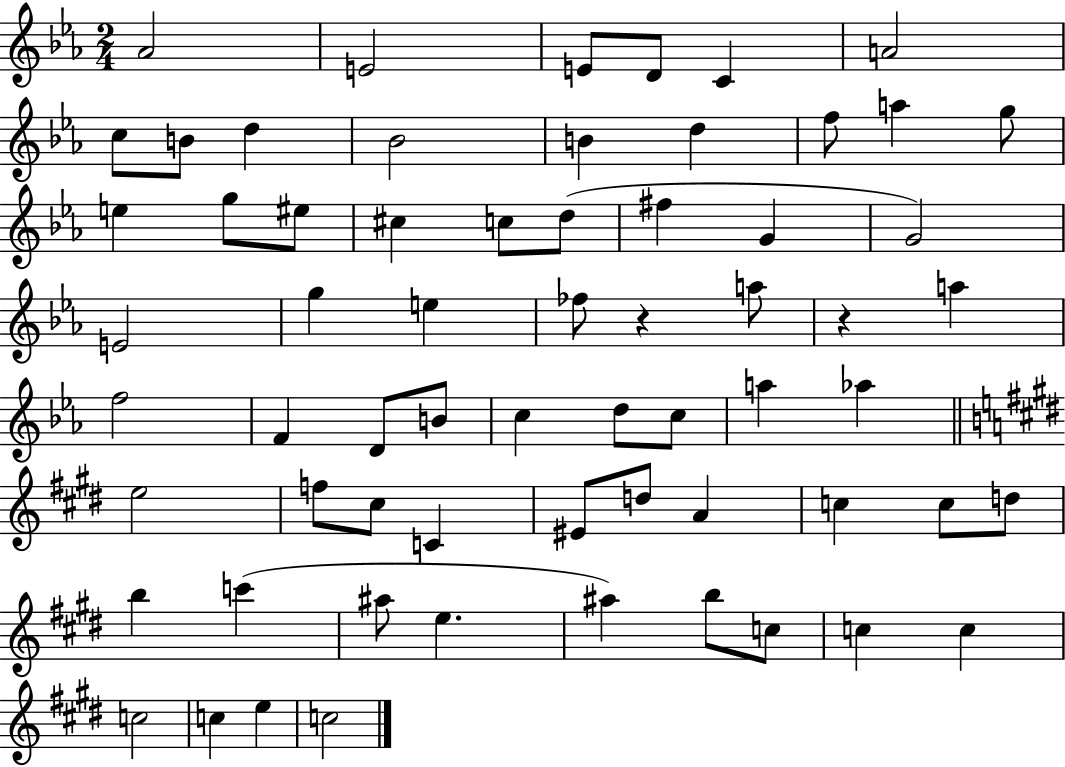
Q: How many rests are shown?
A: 2